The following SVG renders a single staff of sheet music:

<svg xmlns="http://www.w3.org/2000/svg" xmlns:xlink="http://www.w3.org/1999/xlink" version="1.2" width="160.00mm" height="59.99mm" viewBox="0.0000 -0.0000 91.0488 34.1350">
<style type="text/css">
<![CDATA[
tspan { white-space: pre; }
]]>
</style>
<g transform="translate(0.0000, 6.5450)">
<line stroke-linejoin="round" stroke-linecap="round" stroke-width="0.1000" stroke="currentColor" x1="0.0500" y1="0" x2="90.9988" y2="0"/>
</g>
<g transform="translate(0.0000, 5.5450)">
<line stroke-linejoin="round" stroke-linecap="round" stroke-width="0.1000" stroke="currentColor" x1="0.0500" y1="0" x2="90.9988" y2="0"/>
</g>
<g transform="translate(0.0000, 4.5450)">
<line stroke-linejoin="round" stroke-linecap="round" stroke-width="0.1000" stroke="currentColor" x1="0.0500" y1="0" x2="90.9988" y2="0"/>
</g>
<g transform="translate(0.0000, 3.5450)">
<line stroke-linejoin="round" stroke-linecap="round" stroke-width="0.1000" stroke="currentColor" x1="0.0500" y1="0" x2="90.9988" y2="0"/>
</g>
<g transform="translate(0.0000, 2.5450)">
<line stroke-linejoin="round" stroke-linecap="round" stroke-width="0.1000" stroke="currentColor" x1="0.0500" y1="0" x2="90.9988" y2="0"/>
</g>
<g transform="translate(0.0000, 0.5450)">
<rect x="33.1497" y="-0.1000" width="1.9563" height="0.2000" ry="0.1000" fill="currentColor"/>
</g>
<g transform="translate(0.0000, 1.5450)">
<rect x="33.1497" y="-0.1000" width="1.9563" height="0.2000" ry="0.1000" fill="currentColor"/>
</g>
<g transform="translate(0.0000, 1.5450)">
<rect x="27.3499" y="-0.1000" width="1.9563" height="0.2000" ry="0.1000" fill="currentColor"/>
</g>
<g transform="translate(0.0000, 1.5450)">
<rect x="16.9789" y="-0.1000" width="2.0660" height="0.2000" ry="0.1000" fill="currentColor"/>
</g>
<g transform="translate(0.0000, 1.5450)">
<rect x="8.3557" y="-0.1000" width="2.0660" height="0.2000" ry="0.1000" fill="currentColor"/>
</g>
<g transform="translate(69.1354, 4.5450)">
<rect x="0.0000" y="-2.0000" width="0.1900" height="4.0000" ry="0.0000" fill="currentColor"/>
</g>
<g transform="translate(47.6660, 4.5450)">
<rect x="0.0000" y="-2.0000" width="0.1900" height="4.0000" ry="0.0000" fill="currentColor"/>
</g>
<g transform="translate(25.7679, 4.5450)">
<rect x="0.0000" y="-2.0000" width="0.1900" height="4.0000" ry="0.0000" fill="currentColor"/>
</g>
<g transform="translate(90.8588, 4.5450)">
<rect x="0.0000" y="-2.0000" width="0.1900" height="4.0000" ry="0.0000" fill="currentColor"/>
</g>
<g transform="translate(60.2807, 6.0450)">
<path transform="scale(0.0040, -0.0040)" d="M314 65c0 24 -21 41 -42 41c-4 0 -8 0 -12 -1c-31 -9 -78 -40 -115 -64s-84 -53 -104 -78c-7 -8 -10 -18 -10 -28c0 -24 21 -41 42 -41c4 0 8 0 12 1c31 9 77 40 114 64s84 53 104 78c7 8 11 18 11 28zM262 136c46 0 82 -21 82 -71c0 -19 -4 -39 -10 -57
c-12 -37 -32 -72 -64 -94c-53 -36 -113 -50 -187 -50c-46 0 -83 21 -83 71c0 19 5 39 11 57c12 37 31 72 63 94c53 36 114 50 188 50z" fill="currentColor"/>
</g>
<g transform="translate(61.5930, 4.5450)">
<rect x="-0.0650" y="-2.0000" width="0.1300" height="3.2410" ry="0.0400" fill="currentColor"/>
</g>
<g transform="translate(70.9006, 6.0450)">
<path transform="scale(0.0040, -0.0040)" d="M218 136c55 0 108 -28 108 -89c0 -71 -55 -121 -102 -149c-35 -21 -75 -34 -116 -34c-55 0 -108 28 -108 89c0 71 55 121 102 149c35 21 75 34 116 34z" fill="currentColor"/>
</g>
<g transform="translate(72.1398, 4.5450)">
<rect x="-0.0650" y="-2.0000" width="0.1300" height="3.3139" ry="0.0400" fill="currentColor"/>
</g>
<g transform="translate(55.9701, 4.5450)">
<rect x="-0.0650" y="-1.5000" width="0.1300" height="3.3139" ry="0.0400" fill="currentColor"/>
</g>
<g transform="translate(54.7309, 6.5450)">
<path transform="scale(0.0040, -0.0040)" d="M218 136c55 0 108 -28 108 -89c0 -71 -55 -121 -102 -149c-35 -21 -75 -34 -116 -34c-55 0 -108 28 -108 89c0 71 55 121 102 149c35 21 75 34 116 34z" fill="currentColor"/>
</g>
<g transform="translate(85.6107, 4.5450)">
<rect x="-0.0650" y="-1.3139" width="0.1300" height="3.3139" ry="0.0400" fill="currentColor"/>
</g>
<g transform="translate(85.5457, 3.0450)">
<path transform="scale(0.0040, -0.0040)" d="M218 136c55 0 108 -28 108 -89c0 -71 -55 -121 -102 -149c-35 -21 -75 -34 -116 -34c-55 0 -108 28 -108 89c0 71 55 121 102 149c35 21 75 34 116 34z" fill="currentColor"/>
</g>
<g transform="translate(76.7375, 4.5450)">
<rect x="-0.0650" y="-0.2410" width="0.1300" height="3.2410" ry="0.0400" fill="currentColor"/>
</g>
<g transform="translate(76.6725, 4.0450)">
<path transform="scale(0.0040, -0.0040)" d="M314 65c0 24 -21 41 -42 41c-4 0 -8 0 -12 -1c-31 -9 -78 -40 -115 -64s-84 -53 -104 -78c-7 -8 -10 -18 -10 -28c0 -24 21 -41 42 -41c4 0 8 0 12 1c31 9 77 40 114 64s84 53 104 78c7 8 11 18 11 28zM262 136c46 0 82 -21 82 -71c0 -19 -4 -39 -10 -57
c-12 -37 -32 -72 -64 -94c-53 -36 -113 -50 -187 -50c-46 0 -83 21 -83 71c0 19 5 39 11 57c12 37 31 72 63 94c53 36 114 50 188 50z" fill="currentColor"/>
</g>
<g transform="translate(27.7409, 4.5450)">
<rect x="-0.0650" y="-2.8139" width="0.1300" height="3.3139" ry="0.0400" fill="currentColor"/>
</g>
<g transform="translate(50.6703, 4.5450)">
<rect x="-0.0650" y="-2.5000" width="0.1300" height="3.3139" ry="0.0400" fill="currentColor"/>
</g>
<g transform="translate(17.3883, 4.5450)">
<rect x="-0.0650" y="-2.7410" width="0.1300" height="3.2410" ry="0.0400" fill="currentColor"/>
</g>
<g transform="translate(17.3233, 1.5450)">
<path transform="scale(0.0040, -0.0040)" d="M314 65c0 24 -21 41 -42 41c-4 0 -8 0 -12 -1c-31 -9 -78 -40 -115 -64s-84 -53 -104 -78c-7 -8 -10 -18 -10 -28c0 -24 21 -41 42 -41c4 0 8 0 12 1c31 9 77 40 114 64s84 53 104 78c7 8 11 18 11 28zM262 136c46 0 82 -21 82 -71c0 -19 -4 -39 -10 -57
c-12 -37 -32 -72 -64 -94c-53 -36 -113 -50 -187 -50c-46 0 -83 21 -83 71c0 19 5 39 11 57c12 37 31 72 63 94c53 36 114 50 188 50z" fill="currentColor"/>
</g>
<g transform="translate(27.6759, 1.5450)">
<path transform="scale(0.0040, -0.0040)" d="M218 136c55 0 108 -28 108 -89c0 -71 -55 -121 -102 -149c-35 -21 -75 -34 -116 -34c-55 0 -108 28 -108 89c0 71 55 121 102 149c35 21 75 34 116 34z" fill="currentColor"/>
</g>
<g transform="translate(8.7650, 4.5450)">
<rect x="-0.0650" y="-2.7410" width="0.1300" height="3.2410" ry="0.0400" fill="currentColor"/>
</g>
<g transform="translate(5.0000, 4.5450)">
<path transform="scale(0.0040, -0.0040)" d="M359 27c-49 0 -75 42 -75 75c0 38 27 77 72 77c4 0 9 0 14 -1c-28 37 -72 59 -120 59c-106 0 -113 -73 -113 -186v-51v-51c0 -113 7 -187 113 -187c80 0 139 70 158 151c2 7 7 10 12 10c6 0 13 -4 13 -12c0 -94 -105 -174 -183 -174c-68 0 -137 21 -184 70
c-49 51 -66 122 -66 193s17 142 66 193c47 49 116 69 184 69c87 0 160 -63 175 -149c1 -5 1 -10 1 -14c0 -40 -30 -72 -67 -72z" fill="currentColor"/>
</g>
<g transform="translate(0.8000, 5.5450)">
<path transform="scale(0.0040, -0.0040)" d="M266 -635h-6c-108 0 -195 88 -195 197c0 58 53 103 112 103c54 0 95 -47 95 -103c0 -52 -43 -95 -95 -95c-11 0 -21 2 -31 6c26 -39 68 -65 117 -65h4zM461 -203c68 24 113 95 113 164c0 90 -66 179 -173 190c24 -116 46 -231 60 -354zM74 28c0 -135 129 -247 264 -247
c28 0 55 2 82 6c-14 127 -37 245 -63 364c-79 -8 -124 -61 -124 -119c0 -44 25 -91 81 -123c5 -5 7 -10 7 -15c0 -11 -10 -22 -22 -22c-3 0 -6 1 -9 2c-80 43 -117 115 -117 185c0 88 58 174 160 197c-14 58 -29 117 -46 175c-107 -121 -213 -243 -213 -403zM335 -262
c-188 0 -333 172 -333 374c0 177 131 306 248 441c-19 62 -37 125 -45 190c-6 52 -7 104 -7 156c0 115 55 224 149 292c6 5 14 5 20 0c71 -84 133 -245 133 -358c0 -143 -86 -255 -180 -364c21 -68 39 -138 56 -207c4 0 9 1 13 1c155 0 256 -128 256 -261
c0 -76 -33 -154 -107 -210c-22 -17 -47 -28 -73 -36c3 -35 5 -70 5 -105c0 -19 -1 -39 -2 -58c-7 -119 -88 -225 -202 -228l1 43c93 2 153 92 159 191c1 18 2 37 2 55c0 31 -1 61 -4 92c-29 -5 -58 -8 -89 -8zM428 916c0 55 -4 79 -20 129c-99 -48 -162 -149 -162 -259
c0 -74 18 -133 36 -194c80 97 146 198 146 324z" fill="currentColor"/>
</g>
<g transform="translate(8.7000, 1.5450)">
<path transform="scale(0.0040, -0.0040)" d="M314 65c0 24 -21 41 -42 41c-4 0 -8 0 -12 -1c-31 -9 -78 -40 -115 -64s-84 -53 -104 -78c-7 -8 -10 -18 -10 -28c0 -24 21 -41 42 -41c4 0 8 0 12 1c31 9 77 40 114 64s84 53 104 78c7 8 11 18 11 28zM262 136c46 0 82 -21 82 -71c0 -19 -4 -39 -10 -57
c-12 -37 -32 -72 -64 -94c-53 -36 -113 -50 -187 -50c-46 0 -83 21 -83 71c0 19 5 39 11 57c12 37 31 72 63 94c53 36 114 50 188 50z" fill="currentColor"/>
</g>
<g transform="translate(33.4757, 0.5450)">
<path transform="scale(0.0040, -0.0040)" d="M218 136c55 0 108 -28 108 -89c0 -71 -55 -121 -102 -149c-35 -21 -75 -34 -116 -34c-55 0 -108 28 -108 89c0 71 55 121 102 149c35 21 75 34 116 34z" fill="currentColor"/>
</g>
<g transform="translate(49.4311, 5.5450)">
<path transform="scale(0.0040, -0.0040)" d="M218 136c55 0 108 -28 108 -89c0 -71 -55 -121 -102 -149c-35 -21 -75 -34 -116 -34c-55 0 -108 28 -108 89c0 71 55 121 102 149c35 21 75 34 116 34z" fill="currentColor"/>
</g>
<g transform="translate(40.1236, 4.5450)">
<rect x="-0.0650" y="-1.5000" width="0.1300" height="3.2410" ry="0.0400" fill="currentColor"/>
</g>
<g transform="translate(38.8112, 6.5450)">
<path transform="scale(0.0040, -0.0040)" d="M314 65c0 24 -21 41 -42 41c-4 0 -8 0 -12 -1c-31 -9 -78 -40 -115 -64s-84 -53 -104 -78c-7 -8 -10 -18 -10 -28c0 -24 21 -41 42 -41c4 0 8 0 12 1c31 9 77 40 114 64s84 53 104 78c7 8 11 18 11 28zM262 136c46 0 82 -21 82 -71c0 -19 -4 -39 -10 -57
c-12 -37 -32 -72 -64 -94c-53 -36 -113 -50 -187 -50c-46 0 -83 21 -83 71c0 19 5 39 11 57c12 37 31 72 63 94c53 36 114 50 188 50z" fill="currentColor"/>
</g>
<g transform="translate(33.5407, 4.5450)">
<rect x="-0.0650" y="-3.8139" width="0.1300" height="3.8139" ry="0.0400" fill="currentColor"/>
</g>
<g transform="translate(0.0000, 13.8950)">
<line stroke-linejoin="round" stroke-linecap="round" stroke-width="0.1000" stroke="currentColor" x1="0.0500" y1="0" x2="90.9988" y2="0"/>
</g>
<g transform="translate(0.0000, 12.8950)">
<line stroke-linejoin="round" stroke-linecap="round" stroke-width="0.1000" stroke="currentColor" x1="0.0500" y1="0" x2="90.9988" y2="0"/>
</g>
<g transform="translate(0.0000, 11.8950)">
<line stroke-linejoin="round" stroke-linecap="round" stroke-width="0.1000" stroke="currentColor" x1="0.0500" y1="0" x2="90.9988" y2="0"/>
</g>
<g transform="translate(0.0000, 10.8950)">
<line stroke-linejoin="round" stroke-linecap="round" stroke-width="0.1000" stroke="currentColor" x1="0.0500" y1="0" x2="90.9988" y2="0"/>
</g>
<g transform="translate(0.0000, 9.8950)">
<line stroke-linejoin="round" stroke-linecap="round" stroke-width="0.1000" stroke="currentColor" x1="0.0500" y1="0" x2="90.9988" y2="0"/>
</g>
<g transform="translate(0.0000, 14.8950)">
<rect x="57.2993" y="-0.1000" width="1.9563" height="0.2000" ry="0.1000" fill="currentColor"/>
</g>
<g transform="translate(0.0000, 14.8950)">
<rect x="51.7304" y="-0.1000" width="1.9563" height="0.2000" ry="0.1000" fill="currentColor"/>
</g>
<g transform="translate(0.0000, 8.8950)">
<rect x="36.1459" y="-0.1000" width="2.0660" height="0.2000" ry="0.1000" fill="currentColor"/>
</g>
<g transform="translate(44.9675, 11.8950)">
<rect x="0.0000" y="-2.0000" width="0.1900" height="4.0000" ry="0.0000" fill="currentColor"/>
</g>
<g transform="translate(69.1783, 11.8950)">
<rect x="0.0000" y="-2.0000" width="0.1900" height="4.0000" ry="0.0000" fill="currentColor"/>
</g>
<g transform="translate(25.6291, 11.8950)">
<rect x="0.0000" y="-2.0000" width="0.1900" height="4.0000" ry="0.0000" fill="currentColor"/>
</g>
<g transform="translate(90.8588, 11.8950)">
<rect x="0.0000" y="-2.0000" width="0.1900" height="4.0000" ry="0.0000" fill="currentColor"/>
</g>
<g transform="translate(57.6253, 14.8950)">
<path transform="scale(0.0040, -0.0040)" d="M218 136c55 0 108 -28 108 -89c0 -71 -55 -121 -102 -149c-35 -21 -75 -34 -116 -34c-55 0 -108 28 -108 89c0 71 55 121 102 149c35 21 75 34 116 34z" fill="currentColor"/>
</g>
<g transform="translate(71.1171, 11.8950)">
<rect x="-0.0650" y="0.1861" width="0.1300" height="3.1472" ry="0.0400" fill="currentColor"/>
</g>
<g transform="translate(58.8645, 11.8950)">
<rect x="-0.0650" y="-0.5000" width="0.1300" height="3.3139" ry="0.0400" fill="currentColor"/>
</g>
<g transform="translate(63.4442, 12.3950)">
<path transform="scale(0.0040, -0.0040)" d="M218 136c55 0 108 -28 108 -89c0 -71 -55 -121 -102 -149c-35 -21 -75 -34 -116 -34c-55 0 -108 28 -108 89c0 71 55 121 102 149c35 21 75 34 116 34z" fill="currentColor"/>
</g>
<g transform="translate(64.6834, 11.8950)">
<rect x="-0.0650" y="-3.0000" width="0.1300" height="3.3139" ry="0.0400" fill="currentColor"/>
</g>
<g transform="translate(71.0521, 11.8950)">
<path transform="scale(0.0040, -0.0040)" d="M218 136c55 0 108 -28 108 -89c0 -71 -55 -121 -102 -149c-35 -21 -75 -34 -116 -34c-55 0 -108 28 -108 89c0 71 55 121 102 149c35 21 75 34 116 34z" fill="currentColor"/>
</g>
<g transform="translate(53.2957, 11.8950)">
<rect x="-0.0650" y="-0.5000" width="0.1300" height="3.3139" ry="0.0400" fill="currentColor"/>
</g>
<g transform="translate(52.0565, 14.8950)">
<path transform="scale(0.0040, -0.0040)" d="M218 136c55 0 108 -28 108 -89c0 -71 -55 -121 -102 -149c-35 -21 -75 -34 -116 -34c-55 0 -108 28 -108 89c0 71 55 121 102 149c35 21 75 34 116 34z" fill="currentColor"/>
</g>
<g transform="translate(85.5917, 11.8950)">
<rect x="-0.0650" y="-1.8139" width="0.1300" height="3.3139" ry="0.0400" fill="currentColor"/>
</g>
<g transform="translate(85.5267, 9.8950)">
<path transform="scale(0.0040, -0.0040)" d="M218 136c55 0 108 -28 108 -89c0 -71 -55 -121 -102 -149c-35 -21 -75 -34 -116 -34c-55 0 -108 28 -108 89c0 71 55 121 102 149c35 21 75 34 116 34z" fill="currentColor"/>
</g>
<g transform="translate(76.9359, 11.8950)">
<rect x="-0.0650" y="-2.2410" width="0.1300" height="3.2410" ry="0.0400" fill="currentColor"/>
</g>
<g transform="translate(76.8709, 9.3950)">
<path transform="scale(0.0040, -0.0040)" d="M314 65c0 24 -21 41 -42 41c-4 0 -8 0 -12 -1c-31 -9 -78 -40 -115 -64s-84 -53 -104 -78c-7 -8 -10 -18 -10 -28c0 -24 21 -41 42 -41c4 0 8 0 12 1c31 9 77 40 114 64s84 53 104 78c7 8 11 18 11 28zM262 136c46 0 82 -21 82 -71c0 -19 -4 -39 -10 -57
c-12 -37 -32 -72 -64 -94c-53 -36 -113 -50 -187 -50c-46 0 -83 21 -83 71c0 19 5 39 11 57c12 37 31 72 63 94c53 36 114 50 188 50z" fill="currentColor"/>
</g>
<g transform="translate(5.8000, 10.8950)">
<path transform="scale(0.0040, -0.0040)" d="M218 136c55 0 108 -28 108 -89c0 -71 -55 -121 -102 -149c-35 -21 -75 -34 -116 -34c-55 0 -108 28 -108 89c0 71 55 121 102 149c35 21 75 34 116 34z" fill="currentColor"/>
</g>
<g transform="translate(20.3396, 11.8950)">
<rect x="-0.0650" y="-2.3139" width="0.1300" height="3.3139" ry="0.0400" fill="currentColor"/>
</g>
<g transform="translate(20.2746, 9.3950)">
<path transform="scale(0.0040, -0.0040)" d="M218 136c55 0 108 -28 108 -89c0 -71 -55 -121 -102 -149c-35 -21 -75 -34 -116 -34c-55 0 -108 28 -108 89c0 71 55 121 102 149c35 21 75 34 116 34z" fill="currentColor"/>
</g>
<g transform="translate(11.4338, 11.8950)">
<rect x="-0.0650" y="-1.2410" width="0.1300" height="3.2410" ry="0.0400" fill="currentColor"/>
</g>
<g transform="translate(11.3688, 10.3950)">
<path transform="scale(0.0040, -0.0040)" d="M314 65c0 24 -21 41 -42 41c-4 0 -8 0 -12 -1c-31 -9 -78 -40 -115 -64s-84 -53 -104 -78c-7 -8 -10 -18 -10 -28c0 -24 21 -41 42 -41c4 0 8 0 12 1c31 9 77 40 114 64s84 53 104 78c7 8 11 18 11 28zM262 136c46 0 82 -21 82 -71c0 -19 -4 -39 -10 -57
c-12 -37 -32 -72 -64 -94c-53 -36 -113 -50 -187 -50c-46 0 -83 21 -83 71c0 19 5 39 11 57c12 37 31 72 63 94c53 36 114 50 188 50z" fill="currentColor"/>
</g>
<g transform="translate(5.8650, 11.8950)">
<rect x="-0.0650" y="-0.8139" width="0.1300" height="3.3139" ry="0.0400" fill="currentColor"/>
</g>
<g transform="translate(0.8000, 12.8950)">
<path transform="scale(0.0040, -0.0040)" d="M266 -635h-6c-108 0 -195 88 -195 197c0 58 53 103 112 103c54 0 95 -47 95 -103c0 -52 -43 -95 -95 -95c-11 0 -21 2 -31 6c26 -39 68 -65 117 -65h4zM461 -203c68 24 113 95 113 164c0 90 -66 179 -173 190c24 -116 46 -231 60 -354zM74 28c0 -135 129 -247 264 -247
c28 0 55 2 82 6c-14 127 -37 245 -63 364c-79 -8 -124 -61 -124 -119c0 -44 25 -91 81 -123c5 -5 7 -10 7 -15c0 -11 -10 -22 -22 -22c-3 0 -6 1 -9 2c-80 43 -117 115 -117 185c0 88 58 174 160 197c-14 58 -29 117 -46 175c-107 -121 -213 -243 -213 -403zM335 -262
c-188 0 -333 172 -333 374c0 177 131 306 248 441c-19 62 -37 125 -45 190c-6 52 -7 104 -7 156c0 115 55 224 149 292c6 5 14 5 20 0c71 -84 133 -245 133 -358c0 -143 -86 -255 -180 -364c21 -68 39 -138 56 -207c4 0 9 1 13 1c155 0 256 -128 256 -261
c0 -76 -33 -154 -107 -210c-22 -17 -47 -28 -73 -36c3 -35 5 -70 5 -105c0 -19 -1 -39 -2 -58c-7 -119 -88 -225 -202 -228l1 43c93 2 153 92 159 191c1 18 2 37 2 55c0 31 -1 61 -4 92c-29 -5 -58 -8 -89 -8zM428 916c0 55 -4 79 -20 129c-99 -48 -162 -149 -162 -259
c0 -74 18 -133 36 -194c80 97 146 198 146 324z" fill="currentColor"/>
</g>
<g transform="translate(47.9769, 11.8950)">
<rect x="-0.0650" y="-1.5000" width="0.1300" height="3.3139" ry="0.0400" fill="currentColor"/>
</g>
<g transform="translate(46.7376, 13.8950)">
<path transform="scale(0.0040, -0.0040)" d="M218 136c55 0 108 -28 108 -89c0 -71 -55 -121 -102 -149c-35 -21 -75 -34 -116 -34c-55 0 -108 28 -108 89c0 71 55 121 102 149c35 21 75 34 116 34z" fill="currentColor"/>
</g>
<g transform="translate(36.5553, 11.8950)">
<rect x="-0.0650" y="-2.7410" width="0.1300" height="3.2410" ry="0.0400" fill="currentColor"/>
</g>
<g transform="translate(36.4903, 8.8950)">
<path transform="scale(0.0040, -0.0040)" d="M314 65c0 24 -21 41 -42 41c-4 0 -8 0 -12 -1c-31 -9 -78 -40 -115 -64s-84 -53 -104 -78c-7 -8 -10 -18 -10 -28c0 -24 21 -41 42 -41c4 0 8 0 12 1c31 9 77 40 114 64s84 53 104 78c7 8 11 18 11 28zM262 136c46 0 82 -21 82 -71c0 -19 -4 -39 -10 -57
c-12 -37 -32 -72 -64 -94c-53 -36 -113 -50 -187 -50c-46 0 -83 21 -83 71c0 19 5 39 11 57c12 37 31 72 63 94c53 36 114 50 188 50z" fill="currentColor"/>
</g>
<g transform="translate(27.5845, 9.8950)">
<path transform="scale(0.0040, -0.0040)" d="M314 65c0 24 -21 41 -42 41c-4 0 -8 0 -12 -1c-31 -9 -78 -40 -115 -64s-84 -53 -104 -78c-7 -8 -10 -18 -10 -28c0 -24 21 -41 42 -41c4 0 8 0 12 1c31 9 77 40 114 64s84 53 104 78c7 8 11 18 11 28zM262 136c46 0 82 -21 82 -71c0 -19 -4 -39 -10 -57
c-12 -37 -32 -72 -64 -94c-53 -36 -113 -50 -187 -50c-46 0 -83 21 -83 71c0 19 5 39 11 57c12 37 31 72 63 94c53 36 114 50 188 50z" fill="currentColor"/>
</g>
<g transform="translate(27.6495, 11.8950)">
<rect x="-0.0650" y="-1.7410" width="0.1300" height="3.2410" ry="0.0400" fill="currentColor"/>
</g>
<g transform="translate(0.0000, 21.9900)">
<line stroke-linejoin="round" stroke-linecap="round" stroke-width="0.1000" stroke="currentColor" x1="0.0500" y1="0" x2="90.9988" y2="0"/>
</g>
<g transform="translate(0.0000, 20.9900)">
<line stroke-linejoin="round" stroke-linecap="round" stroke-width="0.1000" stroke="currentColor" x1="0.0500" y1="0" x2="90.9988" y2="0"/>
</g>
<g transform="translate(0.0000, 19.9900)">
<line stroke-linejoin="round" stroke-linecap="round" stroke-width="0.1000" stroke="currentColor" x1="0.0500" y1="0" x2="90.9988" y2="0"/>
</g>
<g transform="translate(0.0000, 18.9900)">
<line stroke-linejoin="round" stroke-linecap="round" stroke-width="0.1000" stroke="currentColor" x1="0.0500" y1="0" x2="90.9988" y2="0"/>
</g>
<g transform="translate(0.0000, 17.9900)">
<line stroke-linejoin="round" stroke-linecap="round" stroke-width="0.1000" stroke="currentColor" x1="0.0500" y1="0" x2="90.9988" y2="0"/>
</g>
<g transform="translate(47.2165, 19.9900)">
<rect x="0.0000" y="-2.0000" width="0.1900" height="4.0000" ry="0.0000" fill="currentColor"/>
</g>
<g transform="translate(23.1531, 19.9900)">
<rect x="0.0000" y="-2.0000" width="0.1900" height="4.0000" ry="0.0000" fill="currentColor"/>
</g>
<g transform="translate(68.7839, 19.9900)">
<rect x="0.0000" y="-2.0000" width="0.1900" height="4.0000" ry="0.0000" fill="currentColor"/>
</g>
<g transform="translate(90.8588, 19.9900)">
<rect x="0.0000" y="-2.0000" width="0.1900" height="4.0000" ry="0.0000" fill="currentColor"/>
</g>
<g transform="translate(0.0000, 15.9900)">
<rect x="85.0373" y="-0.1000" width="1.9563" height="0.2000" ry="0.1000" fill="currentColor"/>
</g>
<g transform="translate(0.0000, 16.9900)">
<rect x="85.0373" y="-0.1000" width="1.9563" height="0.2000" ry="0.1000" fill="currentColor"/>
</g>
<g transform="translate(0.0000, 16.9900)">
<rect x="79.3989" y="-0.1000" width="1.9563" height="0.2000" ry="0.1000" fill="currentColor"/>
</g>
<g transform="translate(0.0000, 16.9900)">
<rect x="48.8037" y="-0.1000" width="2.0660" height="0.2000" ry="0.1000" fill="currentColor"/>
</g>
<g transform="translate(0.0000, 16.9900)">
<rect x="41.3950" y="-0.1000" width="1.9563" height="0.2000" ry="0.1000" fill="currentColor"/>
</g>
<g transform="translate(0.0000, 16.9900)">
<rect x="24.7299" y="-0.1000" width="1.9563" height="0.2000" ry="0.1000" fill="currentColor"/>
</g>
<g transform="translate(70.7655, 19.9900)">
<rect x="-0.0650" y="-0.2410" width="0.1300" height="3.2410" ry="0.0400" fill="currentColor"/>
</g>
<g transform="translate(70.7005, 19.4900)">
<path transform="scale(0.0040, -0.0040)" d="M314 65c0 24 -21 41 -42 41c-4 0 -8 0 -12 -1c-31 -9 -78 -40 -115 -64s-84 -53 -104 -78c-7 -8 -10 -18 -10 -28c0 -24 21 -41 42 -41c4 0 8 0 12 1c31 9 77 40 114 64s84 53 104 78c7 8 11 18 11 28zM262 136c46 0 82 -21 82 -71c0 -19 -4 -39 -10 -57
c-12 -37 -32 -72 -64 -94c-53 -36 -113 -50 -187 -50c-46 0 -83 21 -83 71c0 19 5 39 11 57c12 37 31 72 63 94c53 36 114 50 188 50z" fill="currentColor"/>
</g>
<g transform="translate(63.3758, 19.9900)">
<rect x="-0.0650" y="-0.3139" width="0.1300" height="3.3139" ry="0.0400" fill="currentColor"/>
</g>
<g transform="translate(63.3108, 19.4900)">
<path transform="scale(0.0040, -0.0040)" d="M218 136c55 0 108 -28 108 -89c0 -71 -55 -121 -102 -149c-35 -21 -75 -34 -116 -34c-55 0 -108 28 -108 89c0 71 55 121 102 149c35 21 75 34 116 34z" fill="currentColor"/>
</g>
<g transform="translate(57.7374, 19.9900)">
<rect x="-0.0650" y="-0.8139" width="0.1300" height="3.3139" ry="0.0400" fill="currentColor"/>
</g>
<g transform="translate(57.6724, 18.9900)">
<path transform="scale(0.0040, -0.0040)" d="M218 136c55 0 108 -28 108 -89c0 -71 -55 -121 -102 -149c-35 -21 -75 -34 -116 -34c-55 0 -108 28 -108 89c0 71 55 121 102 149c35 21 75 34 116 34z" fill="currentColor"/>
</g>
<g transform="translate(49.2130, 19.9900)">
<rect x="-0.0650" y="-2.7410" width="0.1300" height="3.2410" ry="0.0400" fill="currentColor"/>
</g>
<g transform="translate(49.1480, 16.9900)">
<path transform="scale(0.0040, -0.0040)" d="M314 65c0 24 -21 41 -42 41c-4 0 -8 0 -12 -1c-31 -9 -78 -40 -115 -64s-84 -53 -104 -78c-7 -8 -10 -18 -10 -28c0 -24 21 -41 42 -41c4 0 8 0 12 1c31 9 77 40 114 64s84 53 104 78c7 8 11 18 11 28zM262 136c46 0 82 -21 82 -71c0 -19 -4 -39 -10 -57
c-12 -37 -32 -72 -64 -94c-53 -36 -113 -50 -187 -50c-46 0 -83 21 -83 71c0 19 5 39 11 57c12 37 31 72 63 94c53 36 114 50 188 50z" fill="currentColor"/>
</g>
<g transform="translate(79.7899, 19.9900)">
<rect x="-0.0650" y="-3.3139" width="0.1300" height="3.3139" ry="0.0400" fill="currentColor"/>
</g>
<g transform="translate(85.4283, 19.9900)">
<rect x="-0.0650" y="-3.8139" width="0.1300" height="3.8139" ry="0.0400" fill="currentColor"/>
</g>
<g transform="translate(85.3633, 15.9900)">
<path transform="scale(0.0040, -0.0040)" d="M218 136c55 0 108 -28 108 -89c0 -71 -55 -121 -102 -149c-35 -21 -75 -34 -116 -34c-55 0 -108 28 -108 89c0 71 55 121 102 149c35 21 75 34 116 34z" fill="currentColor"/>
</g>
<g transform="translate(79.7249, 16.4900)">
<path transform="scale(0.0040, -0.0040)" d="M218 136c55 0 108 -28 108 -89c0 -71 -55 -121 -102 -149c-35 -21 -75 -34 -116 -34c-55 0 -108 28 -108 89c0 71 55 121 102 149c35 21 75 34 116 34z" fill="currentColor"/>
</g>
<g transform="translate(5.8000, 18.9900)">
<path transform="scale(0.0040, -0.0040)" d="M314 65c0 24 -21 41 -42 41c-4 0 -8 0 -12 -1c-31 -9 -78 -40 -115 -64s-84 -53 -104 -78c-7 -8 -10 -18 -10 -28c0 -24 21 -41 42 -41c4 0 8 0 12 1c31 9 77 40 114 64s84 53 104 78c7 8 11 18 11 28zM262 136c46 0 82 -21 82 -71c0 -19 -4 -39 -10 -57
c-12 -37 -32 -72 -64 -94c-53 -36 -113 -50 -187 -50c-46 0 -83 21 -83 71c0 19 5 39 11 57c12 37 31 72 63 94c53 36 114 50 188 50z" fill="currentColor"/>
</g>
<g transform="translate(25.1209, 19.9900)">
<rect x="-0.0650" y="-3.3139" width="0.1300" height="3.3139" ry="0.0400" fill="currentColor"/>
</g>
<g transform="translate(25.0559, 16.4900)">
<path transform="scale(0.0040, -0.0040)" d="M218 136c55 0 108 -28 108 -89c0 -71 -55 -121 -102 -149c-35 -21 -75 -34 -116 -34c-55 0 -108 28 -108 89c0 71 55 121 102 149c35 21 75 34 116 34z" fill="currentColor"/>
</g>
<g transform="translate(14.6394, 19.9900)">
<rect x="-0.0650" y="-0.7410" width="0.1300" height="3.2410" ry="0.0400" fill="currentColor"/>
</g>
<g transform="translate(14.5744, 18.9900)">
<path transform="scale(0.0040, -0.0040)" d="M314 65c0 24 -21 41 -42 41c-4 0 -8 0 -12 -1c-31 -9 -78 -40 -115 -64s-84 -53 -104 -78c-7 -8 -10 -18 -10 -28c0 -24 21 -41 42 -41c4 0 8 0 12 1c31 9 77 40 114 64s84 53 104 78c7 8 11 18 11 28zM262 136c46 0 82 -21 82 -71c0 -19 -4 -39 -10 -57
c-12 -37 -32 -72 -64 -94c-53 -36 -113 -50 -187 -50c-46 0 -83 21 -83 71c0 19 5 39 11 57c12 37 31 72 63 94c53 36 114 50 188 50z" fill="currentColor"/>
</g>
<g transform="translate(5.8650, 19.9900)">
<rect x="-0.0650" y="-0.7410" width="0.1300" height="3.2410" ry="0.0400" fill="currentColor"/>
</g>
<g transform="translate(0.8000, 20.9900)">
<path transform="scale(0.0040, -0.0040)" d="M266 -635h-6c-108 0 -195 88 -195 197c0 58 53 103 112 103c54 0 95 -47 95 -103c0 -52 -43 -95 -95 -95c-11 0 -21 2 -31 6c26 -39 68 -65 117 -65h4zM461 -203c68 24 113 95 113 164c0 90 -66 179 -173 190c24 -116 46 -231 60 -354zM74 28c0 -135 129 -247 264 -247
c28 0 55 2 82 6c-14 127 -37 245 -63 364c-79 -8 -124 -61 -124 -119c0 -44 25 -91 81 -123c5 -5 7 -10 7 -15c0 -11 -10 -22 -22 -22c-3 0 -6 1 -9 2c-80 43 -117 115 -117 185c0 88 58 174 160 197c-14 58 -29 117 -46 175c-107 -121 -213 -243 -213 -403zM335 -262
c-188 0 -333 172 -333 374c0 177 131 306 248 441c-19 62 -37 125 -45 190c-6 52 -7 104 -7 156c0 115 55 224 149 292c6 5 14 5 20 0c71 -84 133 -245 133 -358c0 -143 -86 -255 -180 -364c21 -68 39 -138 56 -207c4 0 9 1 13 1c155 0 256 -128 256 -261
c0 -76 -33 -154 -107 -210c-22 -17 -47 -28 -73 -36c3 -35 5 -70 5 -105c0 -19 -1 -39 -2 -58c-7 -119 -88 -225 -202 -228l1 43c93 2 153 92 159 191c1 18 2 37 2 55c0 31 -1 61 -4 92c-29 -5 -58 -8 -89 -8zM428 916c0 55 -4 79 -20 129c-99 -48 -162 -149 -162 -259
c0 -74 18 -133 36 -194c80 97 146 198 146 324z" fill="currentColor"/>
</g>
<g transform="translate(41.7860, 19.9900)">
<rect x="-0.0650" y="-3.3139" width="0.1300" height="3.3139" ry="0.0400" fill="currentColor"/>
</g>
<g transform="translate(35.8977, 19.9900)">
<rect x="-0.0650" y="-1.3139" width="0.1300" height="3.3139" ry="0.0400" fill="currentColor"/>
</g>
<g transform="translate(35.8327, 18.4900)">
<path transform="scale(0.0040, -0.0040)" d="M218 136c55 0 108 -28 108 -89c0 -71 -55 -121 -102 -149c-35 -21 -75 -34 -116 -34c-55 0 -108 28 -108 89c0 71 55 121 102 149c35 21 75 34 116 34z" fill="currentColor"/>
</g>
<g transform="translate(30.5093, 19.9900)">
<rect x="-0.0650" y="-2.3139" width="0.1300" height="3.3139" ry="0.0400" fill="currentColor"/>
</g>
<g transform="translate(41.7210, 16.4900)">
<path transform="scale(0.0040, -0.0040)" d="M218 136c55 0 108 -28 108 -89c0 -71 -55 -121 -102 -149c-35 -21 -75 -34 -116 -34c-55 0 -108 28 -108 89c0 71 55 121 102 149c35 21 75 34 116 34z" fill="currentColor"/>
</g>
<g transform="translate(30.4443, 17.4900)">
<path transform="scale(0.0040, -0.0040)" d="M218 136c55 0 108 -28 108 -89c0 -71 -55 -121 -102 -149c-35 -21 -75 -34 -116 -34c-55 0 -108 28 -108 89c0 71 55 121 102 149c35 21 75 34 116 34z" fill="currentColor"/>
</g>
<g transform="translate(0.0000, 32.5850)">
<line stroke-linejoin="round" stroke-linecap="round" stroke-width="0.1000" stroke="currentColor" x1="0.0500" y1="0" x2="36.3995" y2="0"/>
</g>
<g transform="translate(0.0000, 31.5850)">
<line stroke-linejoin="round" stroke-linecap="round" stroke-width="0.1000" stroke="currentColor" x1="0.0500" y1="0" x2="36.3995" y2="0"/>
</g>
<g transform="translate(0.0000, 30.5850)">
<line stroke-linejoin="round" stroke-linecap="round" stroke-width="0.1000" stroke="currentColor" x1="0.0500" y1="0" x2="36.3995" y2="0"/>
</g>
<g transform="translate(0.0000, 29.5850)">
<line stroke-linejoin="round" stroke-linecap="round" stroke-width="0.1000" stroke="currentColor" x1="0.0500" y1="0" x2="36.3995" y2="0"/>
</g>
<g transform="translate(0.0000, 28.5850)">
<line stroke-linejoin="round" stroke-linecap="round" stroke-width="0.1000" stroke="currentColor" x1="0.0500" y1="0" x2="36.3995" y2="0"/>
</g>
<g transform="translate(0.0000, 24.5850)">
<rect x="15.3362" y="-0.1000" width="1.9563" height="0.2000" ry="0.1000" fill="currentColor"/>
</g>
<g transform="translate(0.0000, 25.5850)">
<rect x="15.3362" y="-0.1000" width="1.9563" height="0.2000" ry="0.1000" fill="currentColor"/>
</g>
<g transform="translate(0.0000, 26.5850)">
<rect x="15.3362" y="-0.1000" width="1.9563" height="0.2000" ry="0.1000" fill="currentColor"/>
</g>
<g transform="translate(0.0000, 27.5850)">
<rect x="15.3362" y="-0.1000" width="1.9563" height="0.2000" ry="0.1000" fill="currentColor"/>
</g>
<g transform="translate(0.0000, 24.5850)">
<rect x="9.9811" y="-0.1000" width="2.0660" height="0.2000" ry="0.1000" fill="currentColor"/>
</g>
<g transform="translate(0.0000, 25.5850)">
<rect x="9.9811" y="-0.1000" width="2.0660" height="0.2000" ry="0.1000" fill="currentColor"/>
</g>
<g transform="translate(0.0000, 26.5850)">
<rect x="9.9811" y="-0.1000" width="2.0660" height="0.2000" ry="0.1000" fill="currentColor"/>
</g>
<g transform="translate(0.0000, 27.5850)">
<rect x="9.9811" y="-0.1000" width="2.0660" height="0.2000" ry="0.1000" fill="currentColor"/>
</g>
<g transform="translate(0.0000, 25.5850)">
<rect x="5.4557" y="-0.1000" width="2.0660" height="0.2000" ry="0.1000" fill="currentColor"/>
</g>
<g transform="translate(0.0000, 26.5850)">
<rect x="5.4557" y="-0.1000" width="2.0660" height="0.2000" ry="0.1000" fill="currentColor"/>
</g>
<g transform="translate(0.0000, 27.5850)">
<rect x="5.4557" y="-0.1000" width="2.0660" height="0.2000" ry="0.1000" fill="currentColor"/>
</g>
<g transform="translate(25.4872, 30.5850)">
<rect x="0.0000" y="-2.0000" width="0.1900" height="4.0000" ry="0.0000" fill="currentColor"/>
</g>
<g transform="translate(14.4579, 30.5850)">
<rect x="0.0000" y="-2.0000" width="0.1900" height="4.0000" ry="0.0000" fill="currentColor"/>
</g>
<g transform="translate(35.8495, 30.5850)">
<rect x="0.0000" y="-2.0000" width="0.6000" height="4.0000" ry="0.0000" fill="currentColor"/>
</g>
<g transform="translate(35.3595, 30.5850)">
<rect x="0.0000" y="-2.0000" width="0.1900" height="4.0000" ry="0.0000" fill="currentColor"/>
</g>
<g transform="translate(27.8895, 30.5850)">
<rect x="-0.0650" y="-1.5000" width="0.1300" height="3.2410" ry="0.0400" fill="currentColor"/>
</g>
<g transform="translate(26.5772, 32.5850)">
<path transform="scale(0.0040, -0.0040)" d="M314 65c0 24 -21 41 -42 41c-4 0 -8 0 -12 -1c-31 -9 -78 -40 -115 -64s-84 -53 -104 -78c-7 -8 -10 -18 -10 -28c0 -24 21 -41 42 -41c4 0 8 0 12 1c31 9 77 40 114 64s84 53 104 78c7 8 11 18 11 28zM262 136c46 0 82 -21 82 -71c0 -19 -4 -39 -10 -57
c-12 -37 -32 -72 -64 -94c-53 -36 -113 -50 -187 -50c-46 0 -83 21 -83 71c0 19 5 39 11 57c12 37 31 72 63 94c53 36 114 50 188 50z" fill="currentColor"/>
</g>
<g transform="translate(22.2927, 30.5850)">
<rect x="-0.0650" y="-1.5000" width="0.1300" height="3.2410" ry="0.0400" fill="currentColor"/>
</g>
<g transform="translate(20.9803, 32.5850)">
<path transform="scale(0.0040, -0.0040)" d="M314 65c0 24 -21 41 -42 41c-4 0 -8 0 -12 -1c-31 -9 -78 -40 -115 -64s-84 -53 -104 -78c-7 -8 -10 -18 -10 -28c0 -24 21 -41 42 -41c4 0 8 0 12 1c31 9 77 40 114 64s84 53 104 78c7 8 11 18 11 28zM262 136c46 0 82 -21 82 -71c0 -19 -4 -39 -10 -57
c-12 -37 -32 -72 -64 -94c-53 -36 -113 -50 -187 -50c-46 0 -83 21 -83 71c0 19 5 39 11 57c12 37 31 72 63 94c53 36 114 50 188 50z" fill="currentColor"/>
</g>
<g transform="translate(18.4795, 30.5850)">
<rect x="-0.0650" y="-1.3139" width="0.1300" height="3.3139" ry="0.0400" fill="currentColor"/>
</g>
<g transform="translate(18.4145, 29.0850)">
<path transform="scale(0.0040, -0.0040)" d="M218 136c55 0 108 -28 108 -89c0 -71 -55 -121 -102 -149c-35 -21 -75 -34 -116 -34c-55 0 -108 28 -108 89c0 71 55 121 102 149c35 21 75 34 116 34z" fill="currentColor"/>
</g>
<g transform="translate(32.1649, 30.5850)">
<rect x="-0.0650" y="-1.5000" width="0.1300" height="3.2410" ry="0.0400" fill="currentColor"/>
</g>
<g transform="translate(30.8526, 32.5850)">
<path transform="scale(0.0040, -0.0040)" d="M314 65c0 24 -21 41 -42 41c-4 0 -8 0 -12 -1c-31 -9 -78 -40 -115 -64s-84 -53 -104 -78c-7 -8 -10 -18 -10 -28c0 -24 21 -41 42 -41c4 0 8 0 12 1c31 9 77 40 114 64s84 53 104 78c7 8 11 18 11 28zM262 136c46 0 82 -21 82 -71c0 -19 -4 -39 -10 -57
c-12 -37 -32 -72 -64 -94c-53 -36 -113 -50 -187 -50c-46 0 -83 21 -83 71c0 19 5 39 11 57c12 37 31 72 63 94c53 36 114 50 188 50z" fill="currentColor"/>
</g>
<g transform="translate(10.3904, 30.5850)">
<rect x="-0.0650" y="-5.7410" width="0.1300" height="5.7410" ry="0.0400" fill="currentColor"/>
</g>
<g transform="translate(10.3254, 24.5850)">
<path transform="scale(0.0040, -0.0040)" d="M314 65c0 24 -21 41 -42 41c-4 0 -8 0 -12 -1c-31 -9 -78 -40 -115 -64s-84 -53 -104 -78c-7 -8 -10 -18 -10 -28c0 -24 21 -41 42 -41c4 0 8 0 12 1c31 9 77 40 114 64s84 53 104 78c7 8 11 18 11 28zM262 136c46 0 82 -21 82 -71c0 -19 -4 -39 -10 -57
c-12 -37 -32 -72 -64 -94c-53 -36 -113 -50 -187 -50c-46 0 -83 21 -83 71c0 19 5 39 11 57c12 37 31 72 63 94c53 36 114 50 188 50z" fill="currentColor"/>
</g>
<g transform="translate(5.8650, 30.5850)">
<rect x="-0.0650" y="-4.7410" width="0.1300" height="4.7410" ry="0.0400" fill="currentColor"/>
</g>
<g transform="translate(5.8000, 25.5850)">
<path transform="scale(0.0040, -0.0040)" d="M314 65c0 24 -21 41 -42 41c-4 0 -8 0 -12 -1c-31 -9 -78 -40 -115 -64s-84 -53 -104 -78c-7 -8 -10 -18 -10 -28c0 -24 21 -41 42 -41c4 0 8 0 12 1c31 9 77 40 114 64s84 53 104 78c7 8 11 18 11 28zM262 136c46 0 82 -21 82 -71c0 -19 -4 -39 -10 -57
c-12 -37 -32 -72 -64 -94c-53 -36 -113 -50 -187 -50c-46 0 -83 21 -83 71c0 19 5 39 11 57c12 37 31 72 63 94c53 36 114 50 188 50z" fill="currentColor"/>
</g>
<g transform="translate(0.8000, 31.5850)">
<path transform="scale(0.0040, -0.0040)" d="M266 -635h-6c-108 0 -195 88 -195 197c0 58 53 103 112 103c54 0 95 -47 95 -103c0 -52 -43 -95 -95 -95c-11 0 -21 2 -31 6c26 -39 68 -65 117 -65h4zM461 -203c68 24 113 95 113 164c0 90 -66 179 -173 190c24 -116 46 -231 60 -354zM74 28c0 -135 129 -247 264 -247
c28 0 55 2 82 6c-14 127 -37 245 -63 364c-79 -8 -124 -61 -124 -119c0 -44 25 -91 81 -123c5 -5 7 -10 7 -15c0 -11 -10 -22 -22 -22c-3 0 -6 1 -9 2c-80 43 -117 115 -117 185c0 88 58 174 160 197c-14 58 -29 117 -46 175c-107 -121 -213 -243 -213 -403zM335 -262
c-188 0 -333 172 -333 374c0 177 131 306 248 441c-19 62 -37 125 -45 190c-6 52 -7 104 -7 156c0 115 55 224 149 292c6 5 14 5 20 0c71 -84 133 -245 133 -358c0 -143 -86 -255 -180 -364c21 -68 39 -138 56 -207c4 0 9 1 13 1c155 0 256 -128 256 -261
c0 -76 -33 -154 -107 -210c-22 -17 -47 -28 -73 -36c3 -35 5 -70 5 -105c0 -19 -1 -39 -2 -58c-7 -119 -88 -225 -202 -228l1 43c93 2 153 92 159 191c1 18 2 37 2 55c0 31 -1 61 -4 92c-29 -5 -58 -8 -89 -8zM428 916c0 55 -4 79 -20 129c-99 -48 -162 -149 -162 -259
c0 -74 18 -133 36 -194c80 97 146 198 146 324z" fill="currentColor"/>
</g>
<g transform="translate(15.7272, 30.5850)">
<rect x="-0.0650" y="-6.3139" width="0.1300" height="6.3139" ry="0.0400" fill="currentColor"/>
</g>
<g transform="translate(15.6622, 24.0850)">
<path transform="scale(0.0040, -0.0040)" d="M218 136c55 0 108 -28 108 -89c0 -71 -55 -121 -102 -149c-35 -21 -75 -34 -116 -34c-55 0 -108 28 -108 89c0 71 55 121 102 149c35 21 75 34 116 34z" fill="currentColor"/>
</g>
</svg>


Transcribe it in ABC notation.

X:1
T:
M:C
L:1/8
K:C
a4 a4 | a2 c'2 E4 | G2 E2 F4 | F2 c4 e2 |
d2 e4 g2 | f4 a4 | E2 C2 C2 A2 | B2 g4 f2 |
d4 d4 | b2 g2 e2 b2 | a4 d2 c2 | c4 b2 c'2 |
e'4 g'4 | a'2 e2 E4 | E4 E4 |]